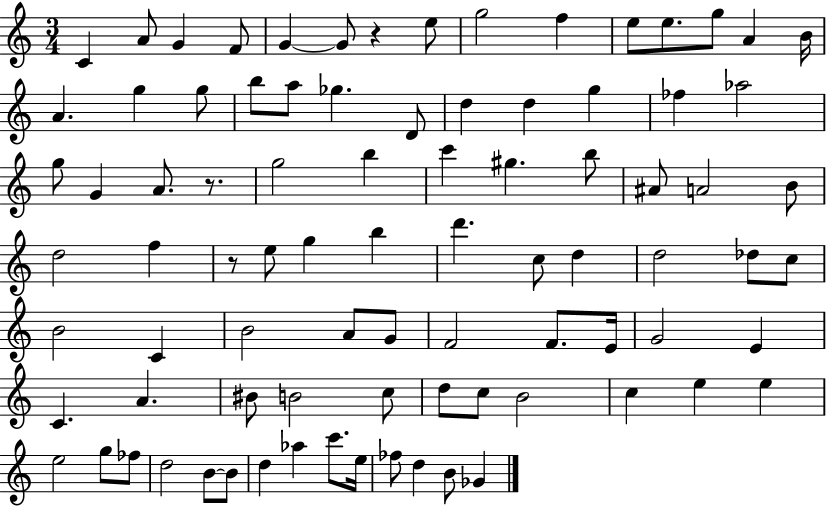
C4/q A4/e G4/q F4/e G4/q G4/e R/q E5/e G5/h F5/q E5/e E5/e. G5/e A4/q B4/s A4/q. G5/q G5/e B5/e A5/e Gb5/q. D4/e D5/q D5/q G5/q Fb5/q Ab5/h G5/e G4/q A4/e. R/e. G5/h B5/q C6/q G#5/q. B5/e A#4/e A4/h B4/e D5/h F5/q R/e E5/e G5/q B5/q D6/q. C5/e D5/q D5/h Db5/e C5/e B4/h C4/q B4/h A4/e G4/e F4/h F4/e. E4/s G4/h E4/q C4/q. A4/q. B#4/e B4/h C5/e D5/e C5/e B4/h C5/q E5/q E5/q E5/h G5/e Fb5/e D5/h B4/e B4/e D5/q Ab5/q C6/e. E5/s Fb5/e D5/q B4/e Gb4/q